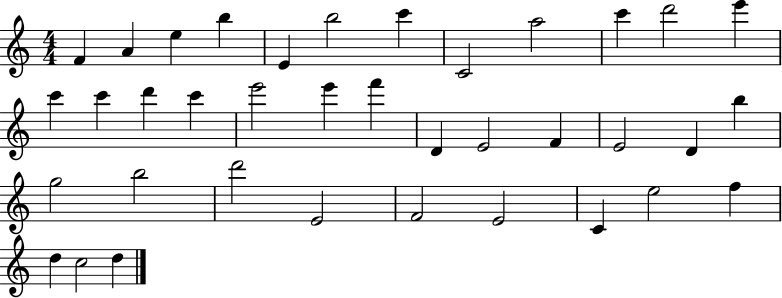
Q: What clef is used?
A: treble